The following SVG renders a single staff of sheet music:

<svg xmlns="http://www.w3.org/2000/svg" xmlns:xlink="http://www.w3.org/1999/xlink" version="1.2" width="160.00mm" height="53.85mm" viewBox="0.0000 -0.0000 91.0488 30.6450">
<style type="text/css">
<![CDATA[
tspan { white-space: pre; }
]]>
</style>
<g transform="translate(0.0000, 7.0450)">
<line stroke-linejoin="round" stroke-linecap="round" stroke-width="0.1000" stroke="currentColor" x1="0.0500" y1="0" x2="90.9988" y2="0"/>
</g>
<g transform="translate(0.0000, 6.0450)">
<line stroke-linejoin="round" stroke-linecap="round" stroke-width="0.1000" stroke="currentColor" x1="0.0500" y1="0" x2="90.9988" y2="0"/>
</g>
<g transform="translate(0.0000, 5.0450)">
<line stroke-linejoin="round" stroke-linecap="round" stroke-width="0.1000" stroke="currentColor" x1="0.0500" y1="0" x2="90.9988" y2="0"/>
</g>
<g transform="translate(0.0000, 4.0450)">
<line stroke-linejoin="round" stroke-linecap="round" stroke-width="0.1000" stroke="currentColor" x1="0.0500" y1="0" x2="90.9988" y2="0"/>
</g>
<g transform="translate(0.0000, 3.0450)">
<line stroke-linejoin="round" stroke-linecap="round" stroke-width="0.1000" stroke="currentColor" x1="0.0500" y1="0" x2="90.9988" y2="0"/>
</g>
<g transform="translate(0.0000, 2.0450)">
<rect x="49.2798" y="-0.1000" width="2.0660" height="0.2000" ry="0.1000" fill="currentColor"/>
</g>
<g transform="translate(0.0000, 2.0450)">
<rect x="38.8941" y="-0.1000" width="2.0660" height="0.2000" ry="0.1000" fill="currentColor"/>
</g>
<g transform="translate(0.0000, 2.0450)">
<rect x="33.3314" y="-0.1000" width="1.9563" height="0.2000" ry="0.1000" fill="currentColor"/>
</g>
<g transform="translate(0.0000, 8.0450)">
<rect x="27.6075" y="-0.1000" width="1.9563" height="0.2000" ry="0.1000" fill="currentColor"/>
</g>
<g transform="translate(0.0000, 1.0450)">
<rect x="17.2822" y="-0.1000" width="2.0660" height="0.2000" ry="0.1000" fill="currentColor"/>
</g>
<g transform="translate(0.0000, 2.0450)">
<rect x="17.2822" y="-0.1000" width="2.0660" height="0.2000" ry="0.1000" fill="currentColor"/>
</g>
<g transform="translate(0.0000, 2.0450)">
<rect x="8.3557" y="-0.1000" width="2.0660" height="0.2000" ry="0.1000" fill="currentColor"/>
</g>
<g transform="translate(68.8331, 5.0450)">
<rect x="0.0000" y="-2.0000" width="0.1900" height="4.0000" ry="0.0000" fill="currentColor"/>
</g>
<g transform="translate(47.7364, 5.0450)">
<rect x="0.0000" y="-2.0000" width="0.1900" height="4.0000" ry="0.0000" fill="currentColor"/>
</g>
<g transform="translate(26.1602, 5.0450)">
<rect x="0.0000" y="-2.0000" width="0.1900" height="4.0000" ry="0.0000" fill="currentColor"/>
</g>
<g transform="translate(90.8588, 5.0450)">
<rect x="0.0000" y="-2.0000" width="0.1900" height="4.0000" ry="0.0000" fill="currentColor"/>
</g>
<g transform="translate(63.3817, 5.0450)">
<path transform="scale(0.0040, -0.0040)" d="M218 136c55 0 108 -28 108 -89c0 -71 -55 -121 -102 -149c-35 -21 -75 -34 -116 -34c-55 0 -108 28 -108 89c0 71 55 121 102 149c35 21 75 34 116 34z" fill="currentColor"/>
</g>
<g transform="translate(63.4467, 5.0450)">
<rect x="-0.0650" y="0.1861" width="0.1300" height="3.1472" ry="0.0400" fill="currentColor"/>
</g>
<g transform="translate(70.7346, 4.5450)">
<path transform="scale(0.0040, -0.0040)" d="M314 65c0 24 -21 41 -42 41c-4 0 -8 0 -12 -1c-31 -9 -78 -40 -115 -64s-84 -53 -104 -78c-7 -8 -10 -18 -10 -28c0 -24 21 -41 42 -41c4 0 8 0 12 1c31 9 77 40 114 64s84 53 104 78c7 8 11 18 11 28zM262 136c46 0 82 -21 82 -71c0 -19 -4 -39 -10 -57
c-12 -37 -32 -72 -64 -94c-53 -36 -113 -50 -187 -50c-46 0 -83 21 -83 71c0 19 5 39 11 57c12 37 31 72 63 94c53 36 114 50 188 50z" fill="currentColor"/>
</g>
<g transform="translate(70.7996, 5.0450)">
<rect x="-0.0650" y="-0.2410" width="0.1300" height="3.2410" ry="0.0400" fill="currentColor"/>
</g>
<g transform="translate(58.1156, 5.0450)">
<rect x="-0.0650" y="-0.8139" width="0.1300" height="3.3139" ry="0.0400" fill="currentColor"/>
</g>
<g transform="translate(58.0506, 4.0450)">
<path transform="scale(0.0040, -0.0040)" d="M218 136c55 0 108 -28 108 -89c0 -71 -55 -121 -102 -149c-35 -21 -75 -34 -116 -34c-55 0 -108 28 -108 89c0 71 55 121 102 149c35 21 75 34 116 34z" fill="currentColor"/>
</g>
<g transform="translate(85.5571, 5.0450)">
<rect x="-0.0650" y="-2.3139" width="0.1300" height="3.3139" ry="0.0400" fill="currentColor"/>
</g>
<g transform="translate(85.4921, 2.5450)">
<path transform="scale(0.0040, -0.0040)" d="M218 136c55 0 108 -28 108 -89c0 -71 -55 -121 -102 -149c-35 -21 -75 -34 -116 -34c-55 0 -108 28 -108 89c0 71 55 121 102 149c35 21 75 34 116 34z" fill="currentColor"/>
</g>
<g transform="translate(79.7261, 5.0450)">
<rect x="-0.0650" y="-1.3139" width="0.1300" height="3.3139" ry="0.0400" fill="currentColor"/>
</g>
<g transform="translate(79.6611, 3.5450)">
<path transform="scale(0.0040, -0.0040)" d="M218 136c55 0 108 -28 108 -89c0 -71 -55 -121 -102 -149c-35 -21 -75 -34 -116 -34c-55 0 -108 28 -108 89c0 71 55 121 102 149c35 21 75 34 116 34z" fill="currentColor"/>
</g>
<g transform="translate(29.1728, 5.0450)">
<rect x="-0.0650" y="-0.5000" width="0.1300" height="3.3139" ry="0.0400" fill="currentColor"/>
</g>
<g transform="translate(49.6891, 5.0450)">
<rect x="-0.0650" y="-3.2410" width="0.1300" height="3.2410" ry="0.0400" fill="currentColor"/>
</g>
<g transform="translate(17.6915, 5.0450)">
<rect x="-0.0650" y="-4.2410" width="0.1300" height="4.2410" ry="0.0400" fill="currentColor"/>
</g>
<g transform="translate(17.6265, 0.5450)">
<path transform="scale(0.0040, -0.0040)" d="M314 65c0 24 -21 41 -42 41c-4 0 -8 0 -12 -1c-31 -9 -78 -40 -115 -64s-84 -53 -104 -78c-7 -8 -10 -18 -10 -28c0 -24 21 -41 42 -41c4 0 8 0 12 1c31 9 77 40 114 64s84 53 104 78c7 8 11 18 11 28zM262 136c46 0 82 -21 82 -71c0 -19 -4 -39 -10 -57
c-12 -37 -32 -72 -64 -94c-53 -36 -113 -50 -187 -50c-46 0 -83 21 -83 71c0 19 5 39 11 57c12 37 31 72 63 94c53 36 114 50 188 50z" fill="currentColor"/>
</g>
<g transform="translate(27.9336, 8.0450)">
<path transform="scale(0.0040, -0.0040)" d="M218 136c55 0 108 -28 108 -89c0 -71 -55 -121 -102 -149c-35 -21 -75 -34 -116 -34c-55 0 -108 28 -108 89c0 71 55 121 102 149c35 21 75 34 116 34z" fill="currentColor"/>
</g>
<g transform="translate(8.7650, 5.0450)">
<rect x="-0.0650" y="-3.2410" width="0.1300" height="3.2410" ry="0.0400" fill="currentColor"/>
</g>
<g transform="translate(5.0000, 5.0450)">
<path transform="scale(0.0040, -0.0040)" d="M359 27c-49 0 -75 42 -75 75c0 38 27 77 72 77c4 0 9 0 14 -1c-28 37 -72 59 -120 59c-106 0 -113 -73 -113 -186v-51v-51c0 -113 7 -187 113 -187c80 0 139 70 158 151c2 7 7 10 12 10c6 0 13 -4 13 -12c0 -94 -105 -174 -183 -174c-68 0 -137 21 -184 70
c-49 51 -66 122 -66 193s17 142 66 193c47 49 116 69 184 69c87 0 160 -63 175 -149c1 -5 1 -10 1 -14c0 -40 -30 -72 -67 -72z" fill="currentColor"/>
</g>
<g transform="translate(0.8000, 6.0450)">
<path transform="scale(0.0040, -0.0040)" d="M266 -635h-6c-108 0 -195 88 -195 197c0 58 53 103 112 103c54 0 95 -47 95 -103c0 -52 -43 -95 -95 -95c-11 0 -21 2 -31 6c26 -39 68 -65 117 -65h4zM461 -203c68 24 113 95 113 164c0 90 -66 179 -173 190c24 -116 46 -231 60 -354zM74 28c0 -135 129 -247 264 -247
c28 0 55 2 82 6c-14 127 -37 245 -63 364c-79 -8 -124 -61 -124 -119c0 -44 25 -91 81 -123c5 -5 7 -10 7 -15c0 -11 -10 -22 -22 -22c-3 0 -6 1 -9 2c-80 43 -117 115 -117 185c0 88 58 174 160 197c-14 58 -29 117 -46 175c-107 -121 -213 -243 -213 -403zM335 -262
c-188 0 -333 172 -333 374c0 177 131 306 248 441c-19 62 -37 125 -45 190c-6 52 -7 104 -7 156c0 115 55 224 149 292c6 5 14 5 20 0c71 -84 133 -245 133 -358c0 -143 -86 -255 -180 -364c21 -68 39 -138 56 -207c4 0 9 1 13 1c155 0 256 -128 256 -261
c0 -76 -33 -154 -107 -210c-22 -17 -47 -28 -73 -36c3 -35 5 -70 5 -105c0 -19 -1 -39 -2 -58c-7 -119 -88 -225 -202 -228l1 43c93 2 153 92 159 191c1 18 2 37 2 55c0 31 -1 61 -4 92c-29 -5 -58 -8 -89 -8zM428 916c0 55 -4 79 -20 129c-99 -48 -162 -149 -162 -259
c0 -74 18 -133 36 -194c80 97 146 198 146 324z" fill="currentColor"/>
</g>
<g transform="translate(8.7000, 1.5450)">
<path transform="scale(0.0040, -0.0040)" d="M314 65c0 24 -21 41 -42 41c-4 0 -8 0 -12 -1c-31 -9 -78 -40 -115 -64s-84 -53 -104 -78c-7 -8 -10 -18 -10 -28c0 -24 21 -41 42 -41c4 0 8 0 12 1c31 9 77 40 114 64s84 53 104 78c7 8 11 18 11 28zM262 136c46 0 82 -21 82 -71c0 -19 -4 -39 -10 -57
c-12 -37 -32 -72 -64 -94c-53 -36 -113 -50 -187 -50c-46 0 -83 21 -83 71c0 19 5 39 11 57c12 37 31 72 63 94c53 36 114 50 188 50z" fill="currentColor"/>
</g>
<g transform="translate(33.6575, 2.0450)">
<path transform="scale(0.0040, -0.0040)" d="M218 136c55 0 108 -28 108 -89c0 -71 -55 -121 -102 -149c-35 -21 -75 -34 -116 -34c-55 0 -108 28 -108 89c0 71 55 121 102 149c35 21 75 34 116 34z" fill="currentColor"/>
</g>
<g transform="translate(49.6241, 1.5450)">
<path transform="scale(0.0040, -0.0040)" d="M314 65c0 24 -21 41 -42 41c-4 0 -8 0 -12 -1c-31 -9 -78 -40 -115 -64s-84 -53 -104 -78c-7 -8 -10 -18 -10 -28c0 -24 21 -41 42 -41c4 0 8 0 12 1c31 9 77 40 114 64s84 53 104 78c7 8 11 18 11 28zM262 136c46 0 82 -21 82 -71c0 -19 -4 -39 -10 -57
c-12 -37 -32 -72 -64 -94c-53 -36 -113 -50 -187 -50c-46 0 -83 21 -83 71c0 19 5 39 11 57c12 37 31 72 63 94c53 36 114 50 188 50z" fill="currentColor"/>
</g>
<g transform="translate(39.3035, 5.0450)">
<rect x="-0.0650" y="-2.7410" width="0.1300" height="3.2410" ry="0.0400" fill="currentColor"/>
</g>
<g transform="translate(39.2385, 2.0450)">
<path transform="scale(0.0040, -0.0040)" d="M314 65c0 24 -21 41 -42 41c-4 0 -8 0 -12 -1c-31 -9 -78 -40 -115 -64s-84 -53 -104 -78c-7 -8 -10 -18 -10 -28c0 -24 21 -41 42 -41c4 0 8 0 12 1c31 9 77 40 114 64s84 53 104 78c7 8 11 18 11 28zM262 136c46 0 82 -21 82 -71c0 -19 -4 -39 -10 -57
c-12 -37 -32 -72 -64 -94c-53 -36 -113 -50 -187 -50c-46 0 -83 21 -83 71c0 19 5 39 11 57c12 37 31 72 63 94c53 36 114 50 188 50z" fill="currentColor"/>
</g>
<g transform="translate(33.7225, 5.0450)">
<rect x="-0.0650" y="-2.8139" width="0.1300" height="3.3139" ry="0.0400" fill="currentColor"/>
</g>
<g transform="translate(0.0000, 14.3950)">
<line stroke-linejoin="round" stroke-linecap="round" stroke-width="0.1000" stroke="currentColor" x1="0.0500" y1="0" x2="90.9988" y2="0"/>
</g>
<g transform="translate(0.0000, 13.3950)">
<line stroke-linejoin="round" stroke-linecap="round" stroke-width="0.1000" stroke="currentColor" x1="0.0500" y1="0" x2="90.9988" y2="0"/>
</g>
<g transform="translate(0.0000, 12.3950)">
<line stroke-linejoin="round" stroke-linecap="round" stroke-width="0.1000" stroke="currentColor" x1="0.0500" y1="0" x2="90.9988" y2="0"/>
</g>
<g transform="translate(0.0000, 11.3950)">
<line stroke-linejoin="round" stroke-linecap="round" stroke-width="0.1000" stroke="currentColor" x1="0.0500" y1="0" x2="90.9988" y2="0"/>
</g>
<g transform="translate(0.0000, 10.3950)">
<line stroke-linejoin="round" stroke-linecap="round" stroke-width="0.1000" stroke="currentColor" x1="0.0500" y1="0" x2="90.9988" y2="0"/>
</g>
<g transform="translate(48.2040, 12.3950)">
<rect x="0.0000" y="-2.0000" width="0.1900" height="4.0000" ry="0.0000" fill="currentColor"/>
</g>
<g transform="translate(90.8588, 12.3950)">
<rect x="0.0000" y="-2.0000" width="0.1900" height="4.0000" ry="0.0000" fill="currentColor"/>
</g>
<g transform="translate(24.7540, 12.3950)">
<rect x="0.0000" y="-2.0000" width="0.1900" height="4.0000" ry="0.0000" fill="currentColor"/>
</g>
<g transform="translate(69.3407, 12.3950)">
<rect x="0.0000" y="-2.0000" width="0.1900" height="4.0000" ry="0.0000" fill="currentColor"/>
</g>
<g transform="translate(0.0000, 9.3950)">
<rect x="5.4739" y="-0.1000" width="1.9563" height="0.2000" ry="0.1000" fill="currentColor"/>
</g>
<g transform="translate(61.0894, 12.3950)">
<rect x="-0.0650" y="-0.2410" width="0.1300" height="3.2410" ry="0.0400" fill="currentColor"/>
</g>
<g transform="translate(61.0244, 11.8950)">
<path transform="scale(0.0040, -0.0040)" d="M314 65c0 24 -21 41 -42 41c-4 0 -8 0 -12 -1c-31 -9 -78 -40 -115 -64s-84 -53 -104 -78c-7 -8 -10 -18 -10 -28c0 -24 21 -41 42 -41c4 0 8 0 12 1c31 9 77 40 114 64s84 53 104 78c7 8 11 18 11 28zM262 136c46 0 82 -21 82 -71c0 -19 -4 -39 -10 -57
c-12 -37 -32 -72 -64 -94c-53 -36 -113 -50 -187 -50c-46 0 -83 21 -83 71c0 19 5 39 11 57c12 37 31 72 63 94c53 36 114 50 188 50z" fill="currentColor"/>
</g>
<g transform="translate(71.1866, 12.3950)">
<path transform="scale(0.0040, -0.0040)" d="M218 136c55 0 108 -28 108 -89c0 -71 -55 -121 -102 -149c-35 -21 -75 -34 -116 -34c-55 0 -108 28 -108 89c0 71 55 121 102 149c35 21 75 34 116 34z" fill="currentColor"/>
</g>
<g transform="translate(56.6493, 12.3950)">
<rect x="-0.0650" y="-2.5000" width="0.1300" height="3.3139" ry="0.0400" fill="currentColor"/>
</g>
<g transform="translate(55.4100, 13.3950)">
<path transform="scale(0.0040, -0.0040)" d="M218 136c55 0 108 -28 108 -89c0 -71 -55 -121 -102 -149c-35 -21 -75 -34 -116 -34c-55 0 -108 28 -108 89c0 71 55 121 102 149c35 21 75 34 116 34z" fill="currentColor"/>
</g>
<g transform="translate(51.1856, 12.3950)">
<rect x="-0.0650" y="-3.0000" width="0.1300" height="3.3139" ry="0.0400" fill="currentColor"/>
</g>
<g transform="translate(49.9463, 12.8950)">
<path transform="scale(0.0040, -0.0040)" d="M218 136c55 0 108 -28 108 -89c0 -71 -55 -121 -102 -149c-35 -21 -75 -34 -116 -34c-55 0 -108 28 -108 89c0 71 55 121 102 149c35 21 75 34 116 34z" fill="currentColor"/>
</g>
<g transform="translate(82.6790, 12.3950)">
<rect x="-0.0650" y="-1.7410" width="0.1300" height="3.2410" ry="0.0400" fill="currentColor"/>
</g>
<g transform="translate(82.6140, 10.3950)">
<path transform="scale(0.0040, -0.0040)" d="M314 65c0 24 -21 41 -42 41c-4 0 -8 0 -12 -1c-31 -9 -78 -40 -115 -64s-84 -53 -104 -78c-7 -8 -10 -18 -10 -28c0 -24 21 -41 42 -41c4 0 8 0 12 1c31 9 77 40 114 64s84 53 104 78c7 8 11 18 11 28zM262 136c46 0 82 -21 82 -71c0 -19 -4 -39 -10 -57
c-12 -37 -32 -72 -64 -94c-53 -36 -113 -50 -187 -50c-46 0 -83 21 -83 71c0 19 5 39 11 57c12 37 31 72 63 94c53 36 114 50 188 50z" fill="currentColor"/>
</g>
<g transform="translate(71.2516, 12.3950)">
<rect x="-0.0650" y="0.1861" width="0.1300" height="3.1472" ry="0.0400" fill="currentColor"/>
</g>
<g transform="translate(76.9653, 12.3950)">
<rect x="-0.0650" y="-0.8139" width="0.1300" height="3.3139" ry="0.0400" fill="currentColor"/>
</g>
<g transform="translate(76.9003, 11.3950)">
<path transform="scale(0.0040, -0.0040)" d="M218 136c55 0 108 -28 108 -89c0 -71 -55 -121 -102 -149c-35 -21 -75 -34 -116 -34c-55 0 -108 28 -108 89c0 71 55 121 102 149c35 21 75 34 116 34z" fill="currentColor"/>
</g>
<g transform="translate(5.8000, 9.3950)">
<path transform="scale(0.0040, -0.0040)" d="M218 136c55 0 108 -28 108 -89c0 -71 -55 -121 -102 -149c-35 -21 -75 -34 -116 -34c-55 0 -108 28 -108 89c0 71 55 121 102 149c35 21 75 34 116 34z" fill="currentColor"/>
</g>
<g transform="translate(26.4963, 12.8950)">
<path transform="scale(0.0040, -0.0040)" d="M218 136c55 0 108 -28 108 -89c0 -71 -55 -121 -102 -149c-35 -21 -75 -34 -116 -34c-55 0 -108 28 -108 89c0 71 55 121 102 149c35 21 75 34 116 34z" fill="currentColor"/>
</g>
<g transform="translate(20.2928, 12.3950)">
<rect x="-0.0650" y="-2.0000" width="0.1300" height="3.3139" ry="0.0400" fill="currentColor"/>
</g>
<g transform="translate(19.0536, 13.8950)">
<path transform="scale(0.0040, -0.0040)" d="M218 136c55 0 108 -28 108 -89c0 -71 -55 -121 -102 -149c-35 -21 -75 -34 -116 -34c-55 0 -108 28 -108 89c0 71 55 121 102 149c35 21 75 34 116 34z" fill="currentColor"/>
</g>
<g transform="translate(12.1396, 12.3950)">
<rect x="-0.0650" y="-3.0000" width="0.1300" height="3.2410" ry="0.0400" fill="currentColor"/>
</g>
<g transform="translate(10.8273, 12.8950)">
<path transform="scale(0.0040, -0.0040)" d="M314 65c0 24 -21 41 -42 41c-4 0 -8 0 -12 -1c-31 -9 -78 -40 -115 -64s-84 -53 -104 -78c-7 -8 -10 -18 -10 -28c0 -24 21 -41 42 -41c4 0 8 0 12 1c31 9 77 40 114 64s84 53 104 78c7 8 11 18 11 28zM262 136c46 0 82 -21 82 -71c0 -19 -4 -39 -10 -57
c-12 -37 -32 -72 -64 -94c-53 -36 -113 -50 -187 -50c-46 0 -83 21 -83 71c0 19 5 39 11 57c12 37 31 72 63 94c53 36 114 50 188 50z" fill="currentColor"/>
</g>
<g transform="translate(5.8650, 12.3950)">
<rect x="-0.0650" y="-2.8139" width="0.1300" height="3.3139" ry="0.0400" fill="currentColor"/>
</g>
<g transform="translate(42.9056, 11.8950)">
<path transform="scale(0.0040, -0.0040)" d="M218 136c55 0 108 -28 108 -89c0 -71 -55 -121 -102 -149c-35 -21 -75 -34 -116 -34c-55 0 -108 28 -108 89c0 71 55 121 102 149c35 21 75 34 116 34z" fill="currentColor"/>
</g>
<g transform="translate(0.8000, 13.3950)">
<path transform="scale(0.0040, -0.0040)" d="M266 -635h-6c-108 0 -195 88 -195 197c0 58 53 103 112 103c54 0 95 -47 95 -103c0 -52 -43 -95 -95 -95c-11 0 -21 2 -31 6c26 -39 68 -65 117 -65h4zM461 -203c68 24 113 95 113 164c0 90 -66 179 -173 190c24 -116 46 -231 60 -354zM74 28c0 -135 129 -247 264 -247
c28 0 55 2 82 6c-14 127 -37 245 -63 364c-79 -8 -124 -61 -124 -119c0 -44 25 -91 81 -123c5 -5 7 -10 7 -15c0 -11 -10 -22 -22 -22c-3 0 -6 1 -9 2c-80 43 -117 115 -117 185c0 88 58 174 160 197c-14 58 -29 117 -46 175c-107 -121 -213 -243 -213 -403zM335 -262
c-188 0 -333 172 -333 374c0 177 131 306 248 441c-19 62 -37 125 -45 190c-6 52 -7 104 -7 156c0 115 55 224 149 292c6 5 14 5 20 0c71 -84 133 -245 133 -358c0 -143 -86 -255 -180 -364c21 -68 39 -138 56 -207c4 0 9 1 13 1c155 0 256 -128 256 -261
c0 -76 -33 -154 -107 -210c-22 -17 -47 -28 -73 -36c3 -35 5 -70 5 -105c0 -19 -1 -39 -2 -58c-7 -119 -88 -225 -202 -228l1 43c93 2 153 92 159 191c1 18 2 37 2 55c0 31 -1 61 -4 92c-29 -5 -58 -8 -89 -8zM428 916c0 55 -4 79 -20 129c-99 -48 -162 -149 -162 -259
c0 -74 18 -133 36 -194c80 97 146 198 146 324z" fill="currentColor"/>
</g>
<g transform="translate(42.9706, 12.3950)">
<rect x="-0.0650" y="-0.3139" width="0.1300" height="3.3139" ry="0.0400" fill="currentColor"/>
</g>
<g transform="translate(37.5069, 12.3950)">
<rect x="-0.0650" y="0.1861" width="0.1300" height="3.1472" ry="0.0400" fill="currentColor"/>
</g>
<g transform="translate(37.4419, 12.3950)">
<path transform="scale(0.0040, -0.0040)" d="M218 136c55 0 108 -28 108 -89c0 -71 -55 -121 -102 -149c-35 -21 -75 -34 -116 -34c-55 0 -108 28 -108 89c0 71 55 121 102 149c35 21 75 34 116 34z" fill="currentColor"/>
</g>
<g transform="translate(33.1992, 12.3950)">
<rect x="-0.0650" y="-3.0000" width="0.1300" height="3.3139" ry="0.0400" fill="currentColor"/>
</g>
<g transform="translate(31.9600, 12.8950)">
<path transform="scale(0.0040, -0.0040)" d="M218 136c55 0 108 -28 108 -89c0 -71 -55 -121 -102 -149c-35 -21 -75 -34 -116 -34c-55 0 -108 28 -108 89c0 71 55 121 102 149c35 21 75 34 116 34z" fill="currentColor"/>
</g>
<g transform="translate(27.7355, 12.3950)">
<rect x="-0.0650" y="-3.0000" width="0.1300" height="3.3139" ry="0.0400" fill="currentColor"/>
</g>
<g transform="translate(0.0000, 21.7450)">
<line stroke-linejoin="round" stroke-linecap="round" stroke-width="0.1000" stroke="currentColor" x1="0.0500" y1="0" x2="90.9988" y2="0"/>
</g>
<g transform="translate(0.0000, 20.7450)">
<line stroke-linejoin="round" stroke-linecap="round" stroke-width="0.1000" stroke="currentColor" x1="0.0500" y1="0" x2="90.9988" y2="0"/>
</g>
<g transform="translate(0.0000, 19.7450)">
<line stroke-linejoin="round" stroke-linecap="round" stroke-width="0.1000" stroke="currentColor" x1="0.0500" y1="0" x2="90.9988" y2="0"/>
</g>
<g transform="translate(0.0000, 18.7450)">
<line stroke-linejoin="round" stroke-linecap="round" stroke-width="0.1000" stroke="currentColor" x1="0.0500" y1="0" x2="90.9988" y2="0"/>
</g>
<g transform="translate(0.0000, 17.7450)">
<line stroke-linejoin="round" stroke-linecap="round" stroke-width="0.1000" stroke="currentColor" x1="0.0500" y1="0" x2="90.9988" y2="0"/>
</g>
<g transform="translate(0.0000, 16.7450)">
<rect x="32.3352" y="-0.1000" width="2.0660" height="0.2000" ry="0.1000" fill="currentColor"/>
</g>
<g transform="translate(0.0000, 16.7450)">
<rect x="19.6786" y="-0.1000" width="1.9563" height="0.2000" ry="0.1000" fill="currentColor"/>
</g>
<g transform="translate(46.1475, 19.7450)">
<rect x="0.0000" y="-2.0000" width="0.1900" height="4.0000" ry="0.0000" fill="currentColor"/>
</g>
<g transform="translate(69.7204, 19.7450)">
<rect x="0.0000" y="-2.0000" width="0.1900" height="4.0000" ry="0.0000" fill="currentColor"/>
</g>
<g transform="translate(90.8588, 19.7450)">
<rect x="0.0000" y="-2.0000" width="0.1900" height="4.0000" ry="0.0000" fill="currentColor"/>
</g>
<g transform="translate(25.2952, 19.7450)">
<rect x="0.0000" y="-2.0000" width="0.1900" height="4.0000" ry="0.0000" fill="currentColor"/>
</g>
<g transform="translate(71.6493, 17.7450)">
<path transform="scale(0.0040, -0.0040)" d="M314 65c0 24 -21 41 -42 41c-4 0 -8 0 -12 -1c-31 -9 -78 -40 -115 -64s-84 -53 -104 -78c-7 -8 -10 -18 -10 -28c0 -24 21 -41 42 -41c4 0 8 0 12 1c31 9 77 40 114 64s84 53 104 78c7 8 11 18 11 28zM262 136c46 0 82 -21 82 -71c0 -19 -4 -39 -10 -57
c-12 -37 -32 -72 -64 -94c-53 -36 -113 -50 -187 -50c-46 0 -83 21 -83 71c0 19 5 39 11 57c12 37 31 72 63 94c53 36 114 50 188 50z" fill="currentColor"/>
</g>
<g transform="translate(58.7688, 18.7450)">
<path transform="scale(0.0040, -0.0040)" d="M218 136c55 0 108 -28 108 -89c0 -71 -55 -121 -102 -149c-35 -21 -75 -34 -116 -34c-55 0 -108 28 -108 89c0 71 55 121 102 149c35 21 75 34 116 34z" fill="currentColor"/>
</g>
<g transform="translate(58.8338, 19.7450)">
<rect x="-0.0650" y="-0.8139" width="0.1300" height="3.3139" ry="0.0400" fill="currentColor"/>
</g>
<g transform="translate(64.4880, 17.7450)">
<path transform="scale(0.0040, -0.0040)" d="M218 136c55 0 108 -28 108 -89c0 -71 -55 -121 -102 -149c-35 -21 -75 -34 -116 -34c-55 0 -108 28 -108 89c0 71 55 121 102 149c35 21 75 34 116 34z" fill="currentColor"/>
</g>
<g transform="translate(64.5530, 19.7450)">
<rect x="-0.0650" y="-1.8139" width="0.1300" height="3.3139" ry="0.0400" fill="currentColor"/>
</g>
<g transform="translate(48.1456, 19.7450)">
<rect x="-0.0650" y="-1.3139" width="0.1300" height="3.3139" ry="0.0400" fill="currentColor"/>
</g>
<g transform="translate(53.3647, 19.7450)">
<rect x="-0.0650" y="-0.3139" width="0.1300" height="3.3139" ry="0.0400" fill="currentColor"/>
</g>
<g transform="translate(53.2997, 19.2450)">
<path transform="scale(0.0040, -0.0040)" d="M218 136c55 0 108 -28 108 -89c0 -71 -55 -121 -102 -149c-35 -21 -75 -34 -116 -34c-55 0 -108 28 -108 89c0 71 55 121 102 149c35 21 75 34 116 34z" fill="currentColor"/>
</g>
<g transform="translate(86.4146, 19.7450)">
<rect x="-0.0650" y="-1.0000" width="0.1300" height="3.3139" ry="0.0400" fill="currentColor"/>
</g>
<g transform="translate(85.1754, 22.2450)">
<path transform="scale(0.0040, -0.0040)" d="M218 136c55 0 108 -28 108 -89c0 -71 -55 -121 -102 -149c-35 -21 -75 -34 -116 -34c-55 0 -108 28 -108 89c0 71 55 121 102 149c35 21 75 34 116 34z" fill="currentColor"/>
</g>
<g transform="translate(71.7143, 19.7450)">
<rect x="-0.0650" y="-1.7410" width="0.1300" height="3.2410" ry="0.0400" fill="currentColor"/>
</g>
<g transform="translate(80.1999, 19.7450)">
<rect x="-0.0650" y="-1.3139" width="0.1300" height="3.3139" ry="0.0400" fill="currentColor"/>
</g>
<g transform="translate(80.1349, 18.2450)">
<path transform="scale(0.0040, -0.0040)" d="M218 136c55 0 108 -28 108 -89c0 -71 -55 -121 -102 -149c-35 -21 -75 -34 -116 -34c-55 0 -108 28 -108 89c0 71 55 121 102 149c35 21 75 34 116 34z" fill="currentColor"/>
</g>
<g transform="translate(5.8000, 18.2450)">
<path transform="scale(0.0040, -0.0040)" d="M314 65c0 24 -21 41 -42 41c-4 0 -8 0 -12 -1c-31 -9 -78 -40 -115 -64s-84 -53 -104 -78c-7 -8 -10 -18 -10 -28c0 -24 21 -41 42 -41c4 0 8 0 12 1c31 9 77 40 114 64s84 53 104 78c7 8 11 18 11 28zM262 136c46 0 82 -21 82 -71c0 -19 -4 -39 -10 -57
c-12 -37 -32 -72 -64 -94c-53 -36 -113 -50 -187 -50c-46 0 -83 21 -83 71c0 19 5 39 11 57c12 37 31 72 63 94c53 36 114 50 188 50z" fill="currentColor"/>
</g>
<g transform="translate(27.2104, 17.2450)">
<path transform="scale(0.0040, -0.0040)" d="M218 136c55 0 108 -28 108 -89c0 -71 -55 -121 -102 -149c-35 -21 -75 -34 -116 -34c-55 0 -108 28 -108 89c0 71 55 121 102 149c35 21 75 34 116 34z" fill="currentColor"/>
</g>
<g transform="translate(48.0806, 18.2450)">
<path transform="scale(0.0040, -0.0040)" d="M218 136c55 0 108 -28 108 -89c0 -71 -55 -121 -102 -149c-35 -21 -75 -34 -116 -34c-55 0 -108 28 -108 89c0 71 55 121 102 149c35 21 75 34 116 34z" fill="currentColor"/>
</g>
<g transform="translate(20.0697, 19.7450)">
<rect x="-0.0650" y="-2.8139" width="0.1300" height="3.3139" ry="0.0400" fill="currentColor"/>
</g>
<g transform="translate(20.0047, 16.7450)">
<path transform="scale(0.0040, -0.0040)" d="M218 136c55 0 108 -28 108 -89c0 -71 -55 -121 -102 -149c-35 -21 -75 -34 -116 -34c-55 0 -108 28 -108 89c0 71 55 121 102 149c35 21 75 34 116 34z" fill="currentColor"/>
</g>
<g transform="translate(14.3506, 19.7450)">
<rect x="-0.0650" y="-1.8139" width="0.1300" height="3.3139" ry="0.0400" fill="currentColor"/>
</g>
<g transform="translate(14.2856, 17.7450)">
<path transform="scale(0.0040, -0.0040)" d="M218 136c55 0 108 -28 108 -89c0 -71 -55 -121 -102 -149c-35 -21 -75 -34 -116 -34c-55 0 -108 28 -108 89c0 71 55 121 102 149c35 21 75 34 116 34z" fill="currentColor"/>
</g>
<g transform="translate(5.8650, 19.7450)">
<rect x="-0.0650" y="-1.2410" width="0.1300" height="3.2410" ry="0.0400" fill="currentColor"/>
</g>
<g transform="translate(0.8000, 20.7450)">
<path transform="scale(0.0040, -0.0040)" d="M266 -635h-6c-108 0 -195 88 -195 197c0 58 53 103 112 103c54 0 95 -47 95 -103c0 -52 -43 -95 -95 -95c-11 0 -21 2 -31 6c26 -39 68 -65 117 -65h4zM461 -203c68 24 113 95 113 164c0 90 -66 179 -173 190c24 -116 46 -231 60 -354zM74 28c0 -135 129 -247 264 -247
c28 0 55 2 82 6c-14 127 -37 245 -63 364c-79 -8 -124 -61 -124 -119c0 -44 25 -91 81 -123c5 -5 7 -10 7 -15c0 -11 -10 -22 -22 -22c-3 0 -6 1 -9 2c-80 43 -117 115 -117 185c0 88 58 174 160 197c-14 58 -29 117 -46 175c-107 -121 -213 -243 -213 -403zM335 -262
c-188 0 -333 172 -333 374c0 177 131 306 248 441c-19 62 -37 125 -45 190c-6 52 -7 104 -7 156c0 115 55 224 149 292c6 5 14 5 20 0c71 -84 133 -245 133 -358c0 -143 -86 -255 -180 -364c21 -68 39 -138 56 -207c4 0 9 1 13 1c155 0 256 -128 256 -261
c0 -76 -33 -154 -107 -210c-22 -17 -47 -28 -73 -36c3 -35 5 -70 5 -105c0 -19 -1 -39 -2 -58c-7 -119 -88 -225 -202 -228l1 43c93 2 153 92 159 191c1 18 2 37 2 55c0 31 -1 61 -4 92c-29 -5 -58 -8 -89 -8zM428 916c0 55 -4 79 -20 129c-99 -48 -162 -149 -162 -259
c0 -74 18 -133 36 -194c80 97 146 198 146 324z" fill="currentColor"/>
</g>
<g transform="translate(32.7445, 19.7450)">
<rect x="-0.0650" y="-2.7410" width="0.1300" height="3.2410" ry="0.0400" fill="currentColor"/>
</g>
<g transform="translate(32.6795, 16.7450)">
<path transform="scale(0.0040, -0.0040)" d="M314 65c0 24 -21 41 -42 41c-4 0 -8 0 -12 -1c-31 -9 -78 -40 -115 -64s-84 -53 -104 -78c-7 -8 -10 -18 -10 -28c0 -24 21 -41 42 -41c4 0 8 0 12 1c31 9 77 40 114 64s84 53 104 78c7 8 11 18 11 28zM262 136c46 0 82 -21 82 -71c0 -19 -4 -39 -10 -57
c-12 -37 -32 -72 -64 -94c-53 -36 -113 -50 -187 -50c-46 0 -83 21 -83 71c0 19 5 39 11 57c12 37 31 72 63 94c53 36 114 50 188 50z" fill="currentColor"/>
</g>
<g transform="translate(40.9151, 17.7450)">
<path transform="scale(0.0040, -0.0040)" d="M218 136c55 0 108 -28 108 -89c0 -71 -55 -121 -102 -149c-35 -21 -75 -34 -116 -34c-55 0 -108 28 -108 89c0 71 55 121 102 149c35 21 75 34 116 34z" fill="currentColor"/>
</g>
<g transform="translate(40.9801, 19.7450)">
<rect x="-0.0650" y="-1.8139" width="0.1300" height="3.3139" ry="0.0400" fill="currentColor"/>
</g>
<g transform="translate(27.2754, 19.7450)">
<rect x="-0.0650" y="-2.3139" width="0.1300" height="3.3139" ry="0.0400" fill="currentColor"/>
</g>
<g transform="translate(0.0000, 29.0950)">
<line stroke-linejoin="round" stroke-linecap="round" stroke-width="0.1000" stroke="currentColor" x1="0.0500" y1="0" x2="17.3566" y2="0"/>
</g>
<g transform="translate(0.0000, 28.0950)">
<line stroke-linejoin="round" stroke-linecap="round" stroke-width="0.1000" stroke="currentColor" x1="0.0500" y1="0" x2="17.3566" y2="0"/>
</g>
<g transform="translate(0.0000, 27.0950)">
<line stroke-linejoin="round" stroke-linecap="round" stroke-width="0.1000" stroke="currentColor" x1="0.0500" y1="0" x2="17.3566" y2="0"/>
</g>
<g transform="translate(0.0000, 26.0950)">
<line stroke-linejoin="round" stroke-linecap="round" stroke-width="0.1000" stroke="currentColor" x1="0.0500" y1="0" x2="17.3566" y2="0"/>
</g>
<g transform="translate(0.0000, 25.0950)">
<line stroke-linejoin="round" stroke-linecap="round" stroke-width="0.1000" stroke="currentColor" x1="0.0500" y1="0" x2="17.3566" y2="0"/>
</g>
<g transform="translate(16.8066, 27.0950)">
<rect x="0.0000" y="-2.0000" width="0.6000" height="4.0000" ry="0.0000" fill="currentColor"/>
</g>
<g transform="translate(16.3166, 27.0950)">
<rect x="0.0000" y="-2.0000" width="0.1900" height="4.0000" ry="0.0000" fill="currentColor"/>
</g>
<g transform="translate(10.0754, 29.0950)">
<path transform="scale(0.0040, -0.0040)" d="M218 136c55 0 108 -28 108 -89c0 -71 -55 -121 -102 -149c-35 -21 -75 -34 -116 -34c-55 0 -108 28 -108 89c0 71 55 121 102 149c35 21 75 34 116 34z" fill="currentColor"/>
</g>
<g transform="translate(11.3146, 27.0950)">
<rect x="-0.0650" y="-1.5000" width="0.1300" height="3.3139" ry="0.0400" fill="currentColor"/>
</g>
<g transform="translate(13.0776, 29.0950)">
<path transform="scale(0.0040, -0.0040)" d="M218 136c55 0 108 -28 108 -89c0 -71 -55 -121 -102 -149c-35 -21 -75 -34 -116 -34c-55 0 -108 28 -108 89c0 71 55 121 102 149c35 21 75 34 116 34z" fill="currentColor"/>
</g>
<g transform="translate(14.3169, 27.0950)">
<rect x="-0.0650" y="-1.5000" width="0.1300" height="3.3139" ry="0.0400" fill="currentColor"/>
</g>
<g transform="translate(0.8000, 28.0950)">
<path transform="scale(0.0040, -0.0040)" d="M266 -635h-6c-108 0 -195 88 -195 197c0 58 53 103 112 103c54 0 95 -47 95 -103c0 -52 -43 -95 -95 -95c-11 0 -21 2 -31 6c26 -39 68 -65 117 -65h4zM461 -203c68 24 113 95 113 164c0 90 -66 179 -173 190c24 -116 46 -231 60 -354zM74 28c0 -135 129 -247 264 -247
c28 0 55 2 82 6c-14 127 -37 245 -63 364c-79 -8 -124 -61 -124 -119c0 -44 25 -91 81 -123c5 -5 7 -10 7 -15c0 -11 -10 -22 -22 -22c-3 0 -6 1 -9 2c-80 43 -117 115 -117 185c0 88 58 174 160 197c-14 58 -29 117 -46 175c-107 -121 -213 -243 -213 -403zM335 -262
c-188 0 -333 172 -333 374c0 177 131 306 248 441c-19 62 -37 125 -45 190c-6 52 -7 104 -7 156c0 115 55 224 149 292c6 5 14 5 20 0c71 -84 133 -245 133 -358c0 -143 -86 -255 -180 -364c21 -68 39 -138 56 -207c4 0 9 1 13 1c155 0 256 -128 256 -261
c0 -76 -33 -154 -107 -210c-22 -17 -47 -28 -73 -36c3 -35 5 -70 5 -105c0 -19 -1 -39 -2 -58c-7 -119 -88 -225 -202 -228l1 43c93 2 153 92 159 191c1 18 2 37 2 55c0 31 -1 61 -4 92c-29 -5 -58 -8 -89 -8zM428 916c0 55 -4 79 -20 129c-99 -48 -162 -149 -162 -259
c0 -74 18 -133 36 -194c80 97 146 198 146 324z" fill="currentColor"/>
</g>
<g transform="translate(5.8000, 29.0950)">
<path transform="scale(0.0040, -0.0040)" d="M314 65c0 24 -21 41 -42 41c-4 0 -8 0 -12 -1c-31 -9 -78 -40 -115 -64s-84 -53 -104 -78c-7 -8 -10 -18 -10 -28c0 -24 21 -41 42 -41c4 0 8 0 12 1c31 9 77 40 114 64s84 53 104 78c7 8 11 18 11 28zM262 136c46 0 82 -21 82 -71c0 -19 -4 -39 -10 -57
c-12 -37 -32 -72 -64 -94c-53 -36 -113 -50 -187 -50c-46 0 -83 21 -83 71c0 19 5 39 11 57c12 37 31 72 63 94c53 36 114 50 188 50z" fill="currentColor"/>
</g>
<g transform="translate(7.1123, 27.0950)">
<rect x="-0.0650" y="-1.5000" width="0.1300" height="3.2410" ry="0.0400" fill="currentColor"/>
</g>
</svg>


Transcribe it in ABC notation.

X:1
T:
M:C
L:1/8
K:C
b4 d'4 | C2 a2 a4 | b4 d2 B2 | c4 e2 g2 |
a2 A4 F2 | A2 A2 B2 c2 | A2 G2 c4 | B2 d2 f4 |
e4 f2 a2 | g2 a4 f2 | e2 c2 d2 f2 | f4 e2 D2 |
E4 E2 E2 |]